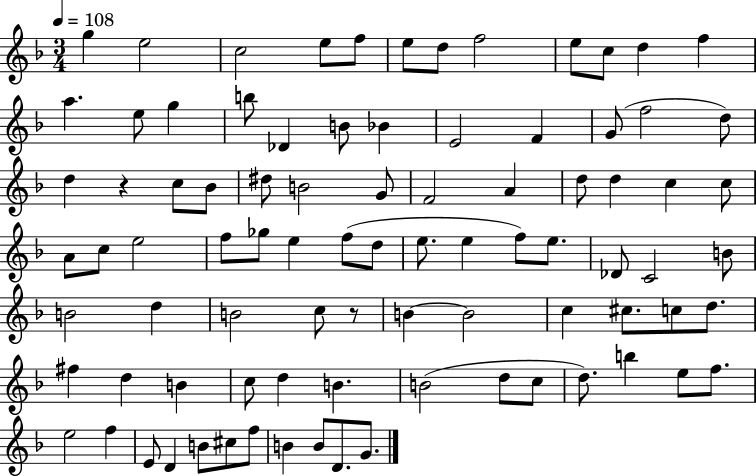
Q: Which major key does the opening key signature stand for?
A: F major